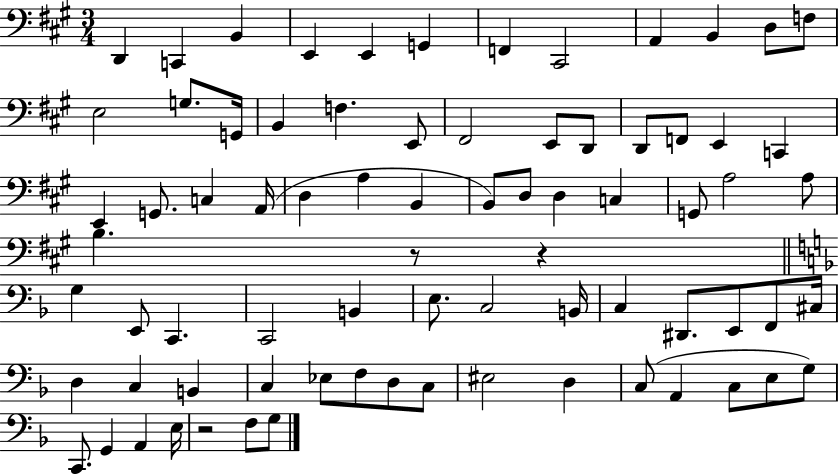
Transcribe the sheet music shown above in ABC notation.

X:1
T:
M:3/4
L:1/8
K:A clef=bass
D,,2 =C,,2 B,,2 | E,,2 E,,2 =G,,2 | =F,,2 C,,4 | A,,2 B,,2 D, =F, |
E,4 =G,3/2 =G,,/2 | B,,2 =F,3 E,, | F,,4 E,, D,, | D,, =F,, E,,2 =C,,2 |
E,,2 =G,,3/2 =C,2 (A,,/2 | D,2 A,2 B,,2 | B,,) D, D,2 =C,2 | =G,, A,4 A, |
B,3 z z2 ||
K:Dm clef=bass
G,2 E,, C,,3 | C,,4 =B,,2 | E,3/2 C,4 =B,,/2 | C,2 ^D,,3/2 E,, F,, ^C,/2 |
D,2 C,2 =B,,2 | C,2 _E, F, D, C, | ^E,4 D,2 | (C, A,,2 C, E, G,) |
C,,3/2 G,,2 A,,2 E,/2 | z4 F, G, |]